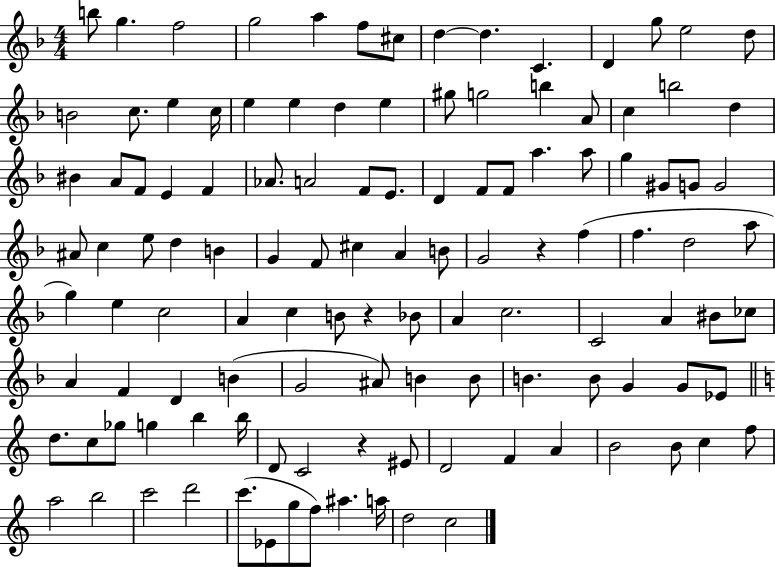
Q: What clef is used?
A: treble